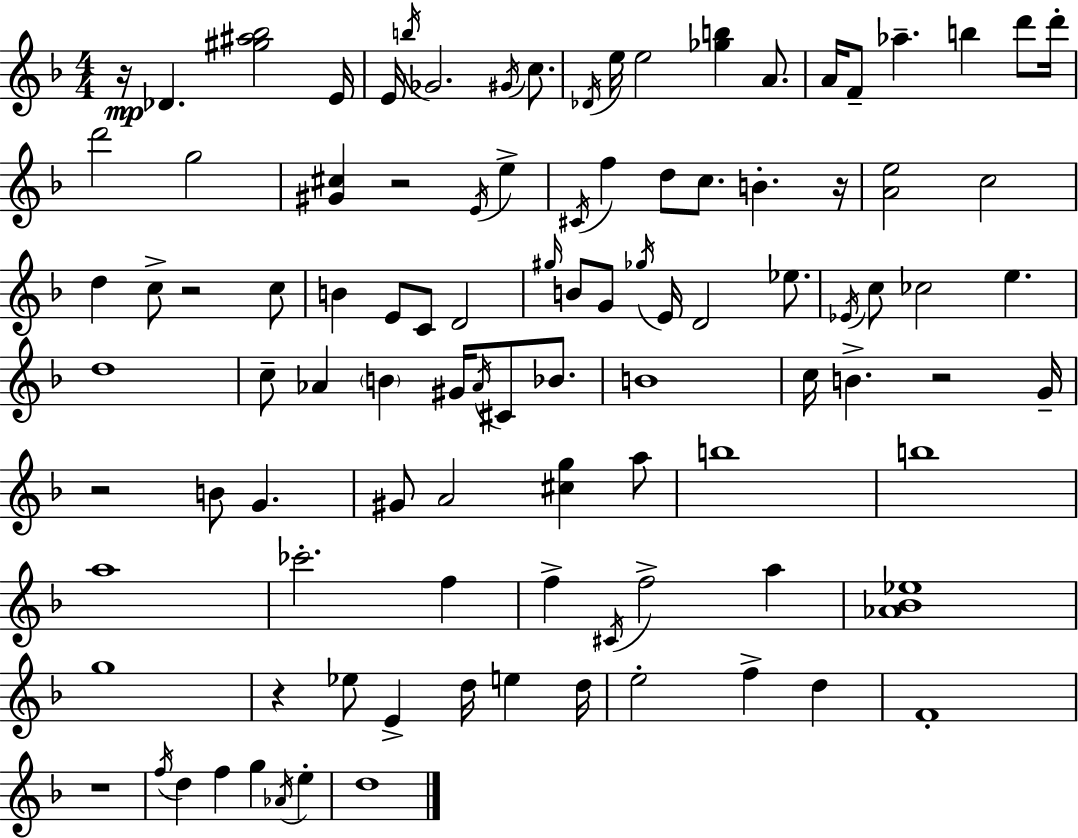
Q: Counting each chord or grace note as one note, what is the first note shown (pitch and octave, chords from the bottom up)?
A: Db4